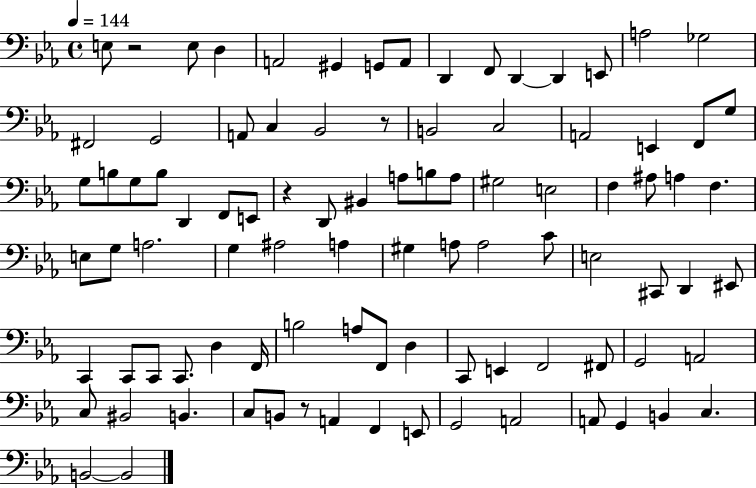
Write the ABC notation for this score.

X:1
T:
M:C
L:1/8
Q:1/4=144
K:Eb clef=bass
=E, z4 =E, D,2 | =A,,4 ^G,,2 =G,, =A,, | D,,2 F,, D,,2- D,,2 =E,, | =A,4 _G,4 |
^F,,4 G,,4 | =A,, C,2 B,,4 z | =B,,4 C,4 | =A,,4 =E,,2 F,, G, |
G, =B, G, =B, D,,2 F,, =E,, | z2 D,, ^B,,2 =A, =B, =A, | ^G,4 =E,4 | F,2 ^A, =A,2 F,3 |
=E, G, =A,6 | G,2 ^A,4 =A,2 | ^G,2 =A, =A,4 C | =E,4 ^C,, D,,2 ^E,, |
C,,2 C,, C,, C,,3/2 D,2 F,,/2 | =B,4 =A, F,, D,2 | C,, =E,,2 F,,4 ^F,, | G,,4 =A,,4 |
C, ^B,,4 =B,,3 | C, =B,, z =A,,2 F,,2 =E,, | G,,4 =A,,4 | =A,, G,,2 =B,,2 C,3 |
=B,,4- =B,,4 |]